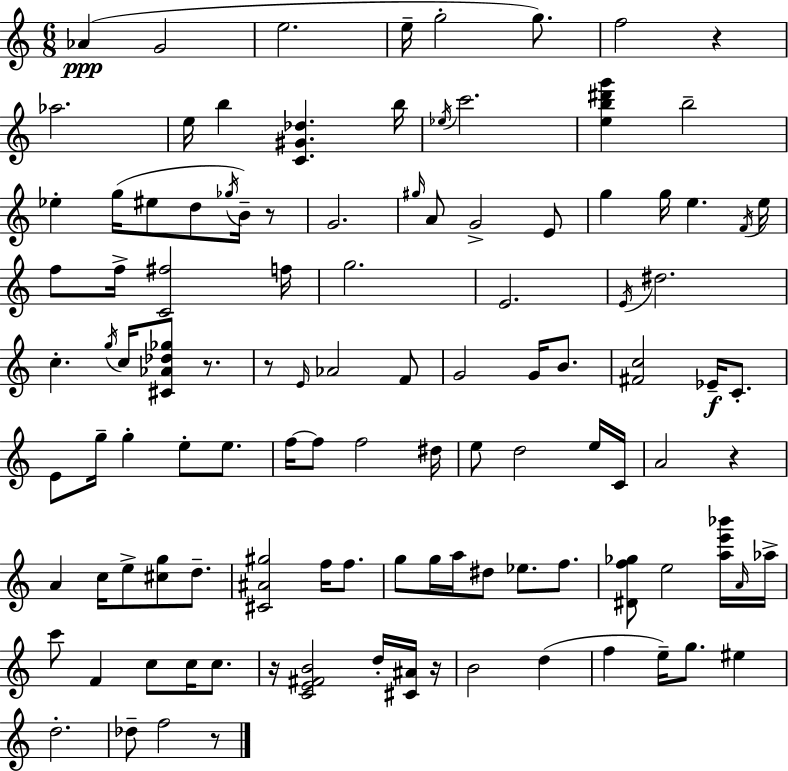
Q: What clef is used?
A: treble